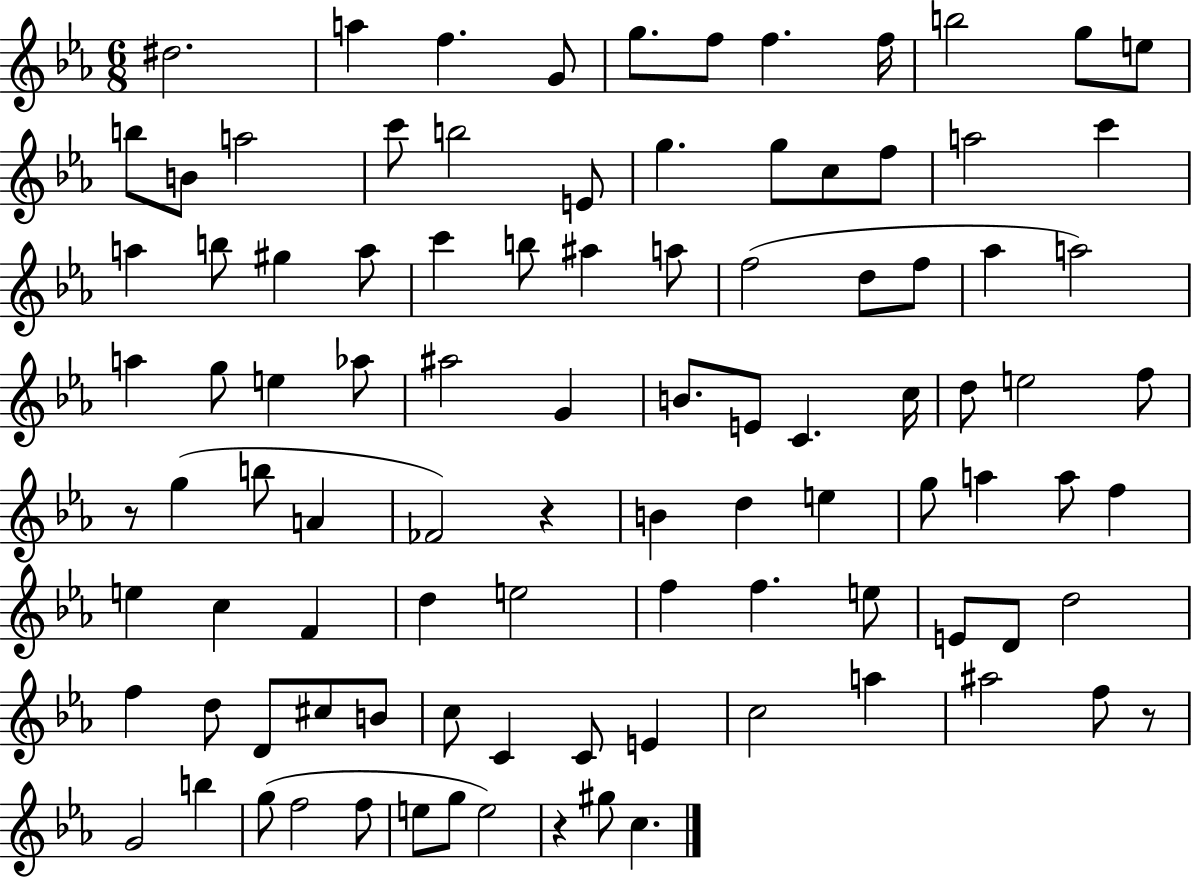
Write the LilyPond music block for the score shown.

{
  \clef treble
  \numericTimeSignature
  \time 6/8
  \key ees \major
  dis''2. | a''4 f''4. g'8 | g''8. f''8 f''4. f''16 | b''2 g''8 e''8 | \break b''8 b'8 a''2 | c'''8 b''2 e'8 | g''4. g''8 c''8 f''8 | a''2 c'''4 | \break a''4 b''8 gis''4 a''8 | c'''4 b''8 ais''4 a''8 | f''2( d''8 f''8 | aes''4 a''2) | \break a''4 g''8 e''4 aes''8 | ais''2 g'4 | b'8. e'8 c'4. c''16 | d''8 e''2 f''8 | \break r8 g''4( b''8 a'4 | fes'2) r4 | b'4 d''4 e''4 | g''8 a''4 a''8 f''4 | \break e''4 c''4 f'4 | d''4 e''2 | f''4 f''4. e''8 | e'8 d'8 d''2 | \break f''4 d''8 d'8 cis''8 b'8 | c''8 c'4 c'8 e'4 | c''2 a''4 | ais''2 f''8 r8 | \break g'2 b''4 | g''8( f''2 f''8 | e''8 g''8 e''2) | r4 gis''8 c''4. | \break \bar "|."
}